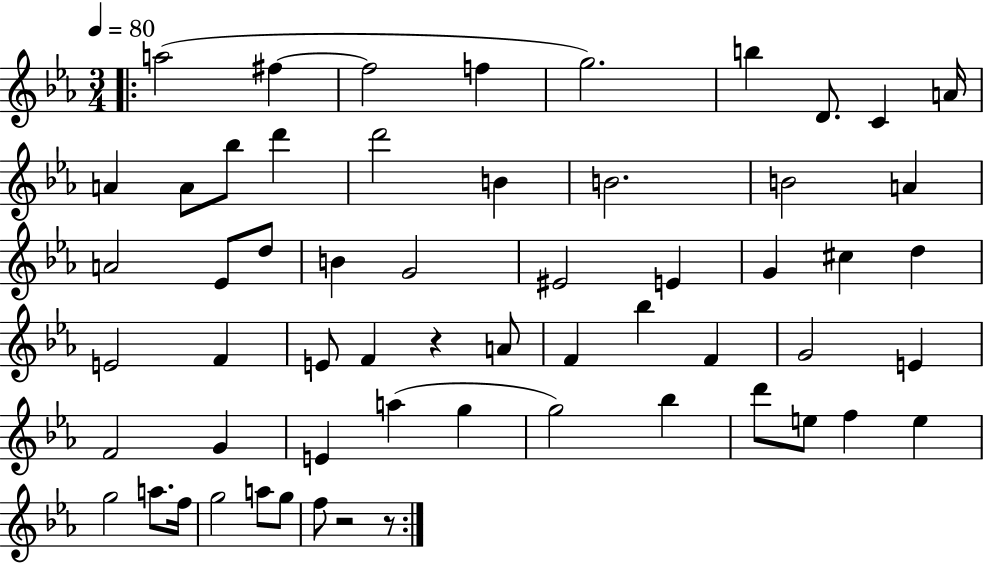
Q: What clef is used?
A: treble